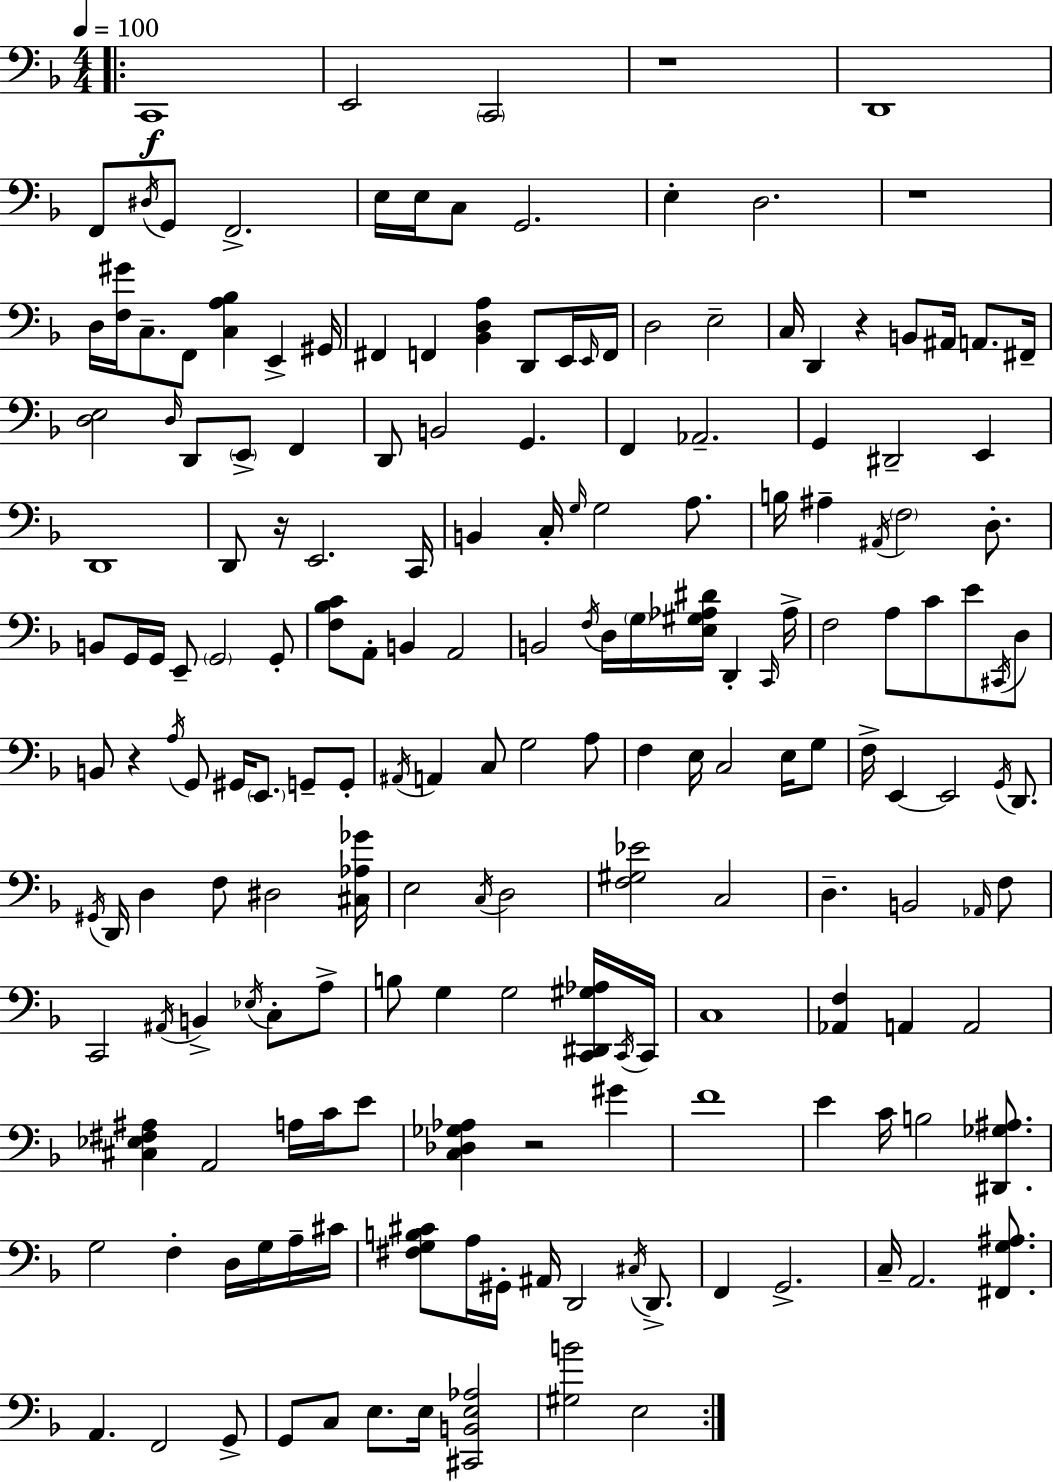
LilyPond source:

{
  \clef bass
  \numericTimeSignature
  \time 4/4
  \key d \minor
  \tempo 4 = 100
  \repeat volta 2 { \bar ".|:" c,1\f | e,2 \parenthesize c,2 | r1 | d,1 | \break f,8 \acciaccatura { dis16 } g,8 f,2.-> | e16 e16 c8 g,2. | e4-. d2. | r1 | \break d16 <f gis'>16 c8.-- f,8 <c a bes>4 e,4-> gis,16 | fis,4 f,4 <bes, d a>4 d,8 e,16 \grace { e,16 } f,16 | d2 e2-- | c16 d,4 r4 b,8 ais,16 a,8. fis,16-- | \break <d e>2 \grace { d16 } d,8 \parenthesize e,8-> f,4 | d,8 b,2 g,4. | f,4 aes,2.-- | g,4 dis,2-- e,4 | \break d,1 | d,8 r16 e,2. c,16 | b,4 c16-. \grace { g16 } g2 a8. | b16 ais4-- \acciaccatura { ais,16 } \parenthesize f2 d8.-. | \break b,8 g,16 g,16 e,8-- \parenthesize g,2 g,8-. | <f bes c'>8 a,8-. b,4 a,2 | b,2 \acciaccatura { f16 } d16 \parenthesize g16 <e gis aes dis'>16 d,4-. \grace { c,16 } aes16-> | f2 a8 c'8 e'8 \acciaccatura { cis,16 } d8 | \break b,8 r4 \acciaccatura { a16 } g,8 gis,16 \parenthesize e,8. g,8-- g,8-. | \acciaccatura { ais,16 } a,4 c8 g2 a8 | f4 e16 c2 e16 g8 | f16-> e,4~ e,2 \acciaccatura { g,16 } d,8. | \break \acciaccatura { gis,16 } d,16 d4 f8 dis2 <cis aes ges'>16 | e2 \acciaccatura { c16 } d2 | <f gis ees'>2 c2 | d4.-- b,2 \grace { aes,16 } f8 | \break c,2 \acciaccatura { ais,16 } b,4-> \acciaccatura { ees16 } c8-. a8-> | b8 g4 g2 <c, dis, gis aes>16 \acciaccatura { c,16 } c,16 | c1 | <aes, f>4 a,4 a,2 | \break <cis ees fis ais>4 a,2 a16 c'16 e'8 | <c des ges aes>4 r2 gis'4 | f'1 | e'4 c'16 b2 <dis, ges ais>8. | \break g2 f4-. d16 g16 a16-- cis'16 | <fis g b cis'>8 a16 gis,16-. ais,16 d,2 \acciaccatura { cis16 } d,8.-> | f,4 g,2.-> | c16-- a,2. <fis, g ais>8. | \break a,4. f,2 g,8-> | g,8 c8 e8. e16 <cis, b, e aes>2 | <gis b'>2 e2 | }
}